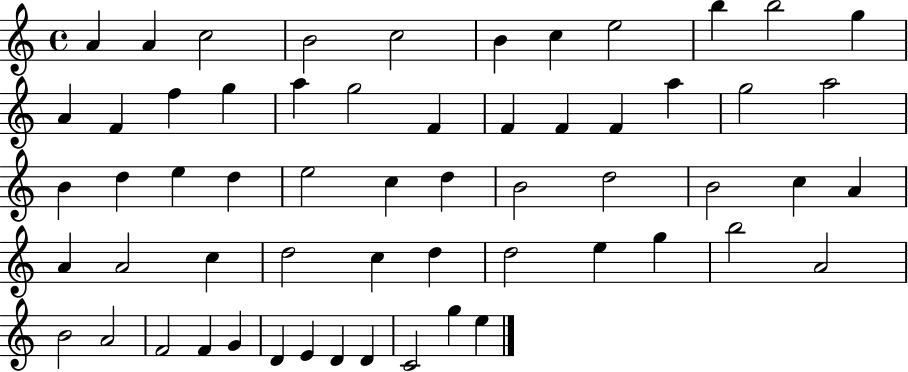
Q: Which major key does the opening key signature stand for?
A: C major